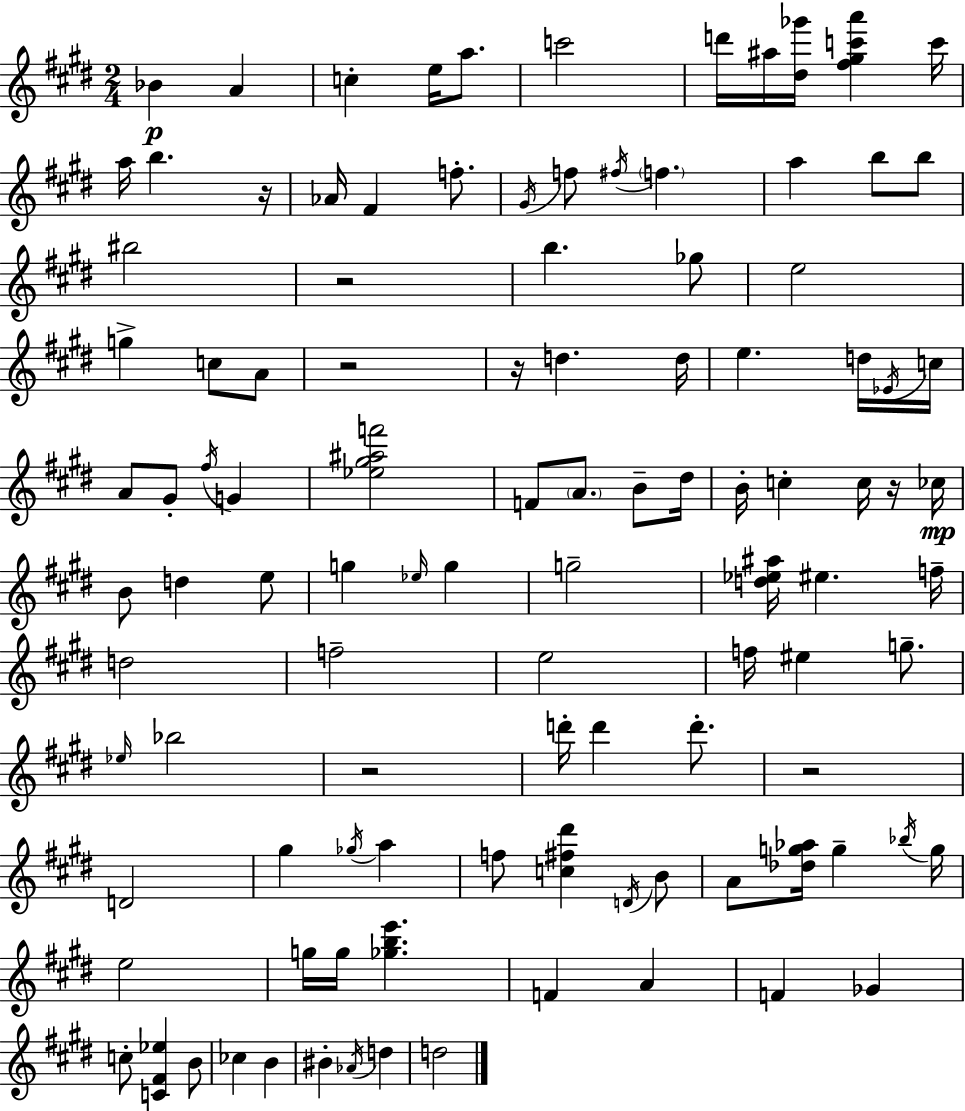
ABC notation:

X:1
T:
M:2/4
L:1/8
K:E
!p!_B2 A2 | .=c2 e/2 a3/2 | =c'4 | =d'/2 ^a/2 [^d_g']/2 [f^g=c'=a']2 =c'/2 |
a/2 b3 z/2 | _A/2 F2 .=f3/2 | {/G/2} =f {/^f/2} =f3 | a2 b b |
^b4 | z4 | b3 _g | e4 |
!accent!=g2 =c A | z4 | z/2 =d3 =d/2 | e3 =d/2 {/_E/2} =c/2 |
A .G {/f/2} =G2 | [_eg^a=f']4 | =F A3/2 !tenuto!B d/2 | .B/2 .=c2 =c/2 z/2 !mp!_c/2 |
B =d2 e | =g2 {_e/2} =g2 | !tenuto!=g4 | [=d_e^a]/2 ^e3 !tenuto!=f/2 |
=d4 | !tenuto!=f4 | e4 | =f/2 ^e2 !tenuto!=g3/2 |
{_e/2} _b4 | z4 | .=d'/2 =d'2 .=d'3/2 | z4 |
=D4 | g2 {/_g/2} a2 | =f [=c^fd']2 {/=D/2} B | A [_d=g_a]/2 !tenuto!=g2 {/_b/2} =g/2 |
e4 | =g/2 =g/2 [_gbe']3 | =F2 A2 | =F2 _G2 |
.=c [=CF_e]2 B | _c2 B2 | .^B2 {/_A/2} =d2 | =d4 |]